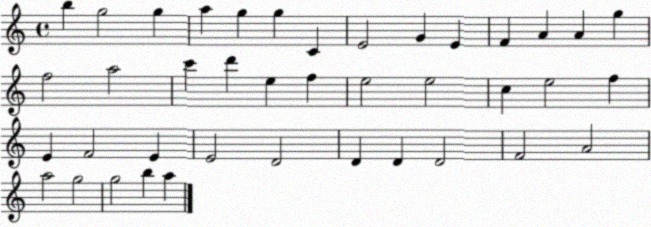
X:1
T:
M:C
L:1/8
K:C
b2 g4 g2 | a2 g2 g2 C2 | E4 G2 E2 | F2 A2 A2 g2 |
f4 a4 | c'2 d'2 e2 f2 | e4 e4 | c2 e4 f2 |
E2 F4 E2 | E4 D4 | D2 D2 D4 | F4 A4 |
a4 g4 | g4 b2 a2 |]